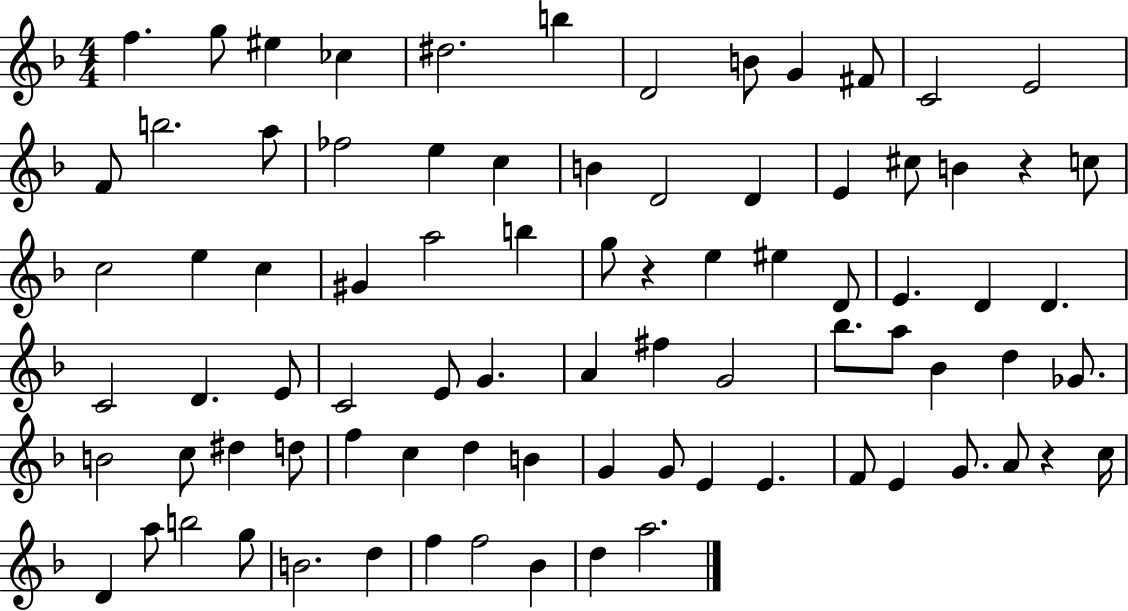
{
  \clef treble
  \numericTimeSignature
  \time 4/4
  \key f \major
  f''4. g''8 eis''4 ces''4 | dis''2. b''4 | d'2 b'8 g'4 fis'8 | c'2 e'2 | \break f'8 b''2. a''8 | fes''2 e''4 c''4 | b'4 d'2 d'4 | e'4 cis''8 b'4 r4 c''8 | \break c''2 e''4 c''4 | gis'4 a''2 b''4 | g''8 r4 e''4 eis''4 d'8 | e'4. d'4 d'4. | \break c'2 d'4. e'8 | c'2 e'8 g'4. | a'4 fis''4 g'2 | bes''8. a''8 bes'4 d''4 ges'8. | \break b'2 c''8 dis''4 d''8 | f''4 c''4 d''4 b'4 | g'4 g'8 e'4 e'4. | f'8 e'4 g'8. a'8 r4 c''16 | \break d'4 a''8 b''2 g''8 | b'2. d''4 | f''4 f''2 bes'4 | d''4 a''2. | \break \bar "|."
}